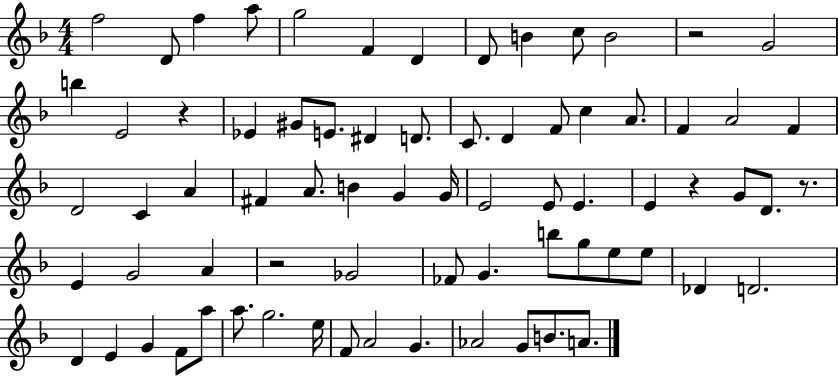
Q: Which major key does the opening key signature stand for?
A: F major